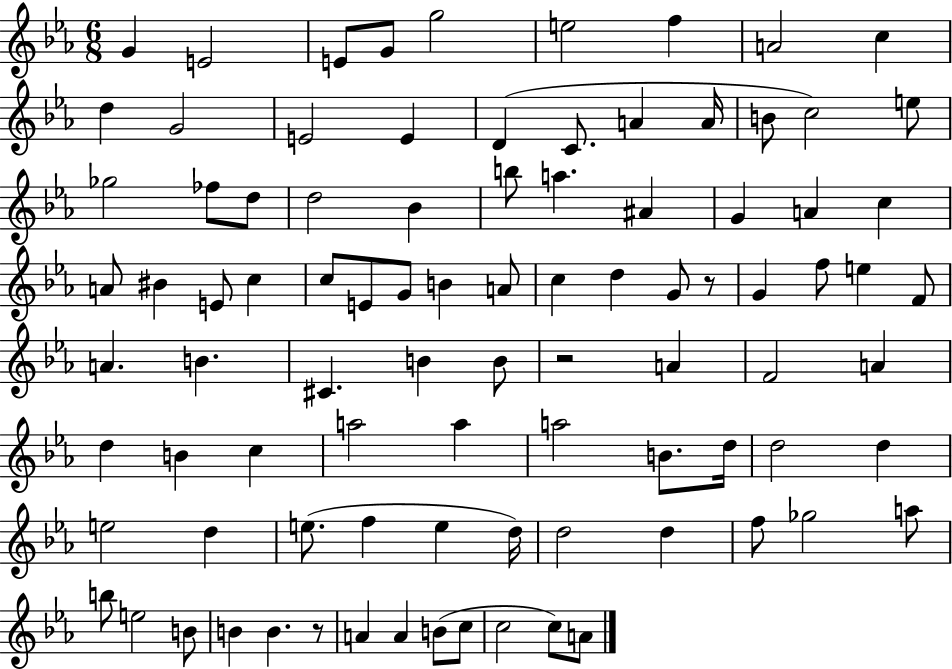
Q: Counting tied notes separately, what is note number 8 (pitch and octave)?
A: A4